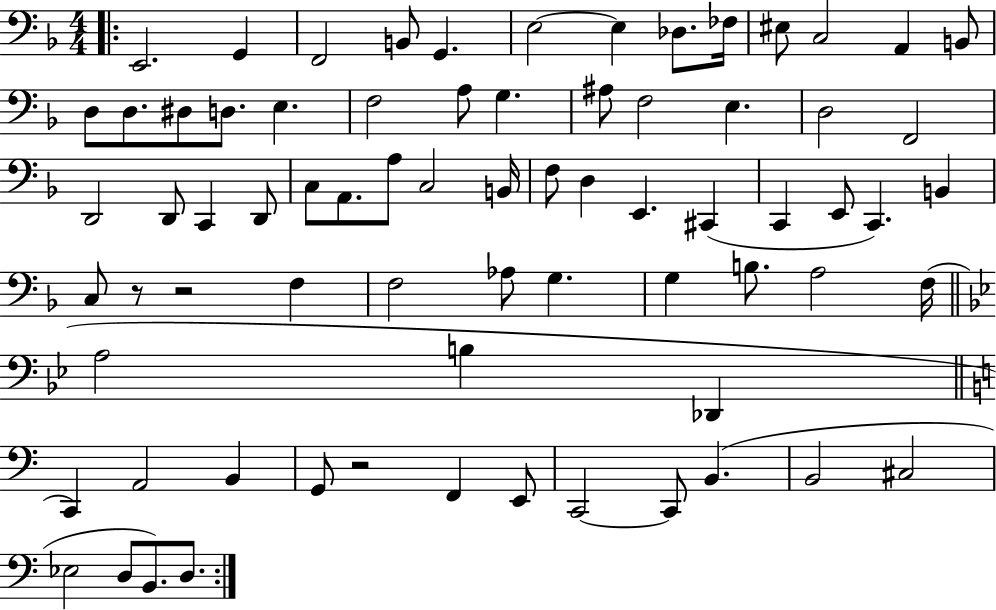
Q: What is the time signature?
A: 4/4